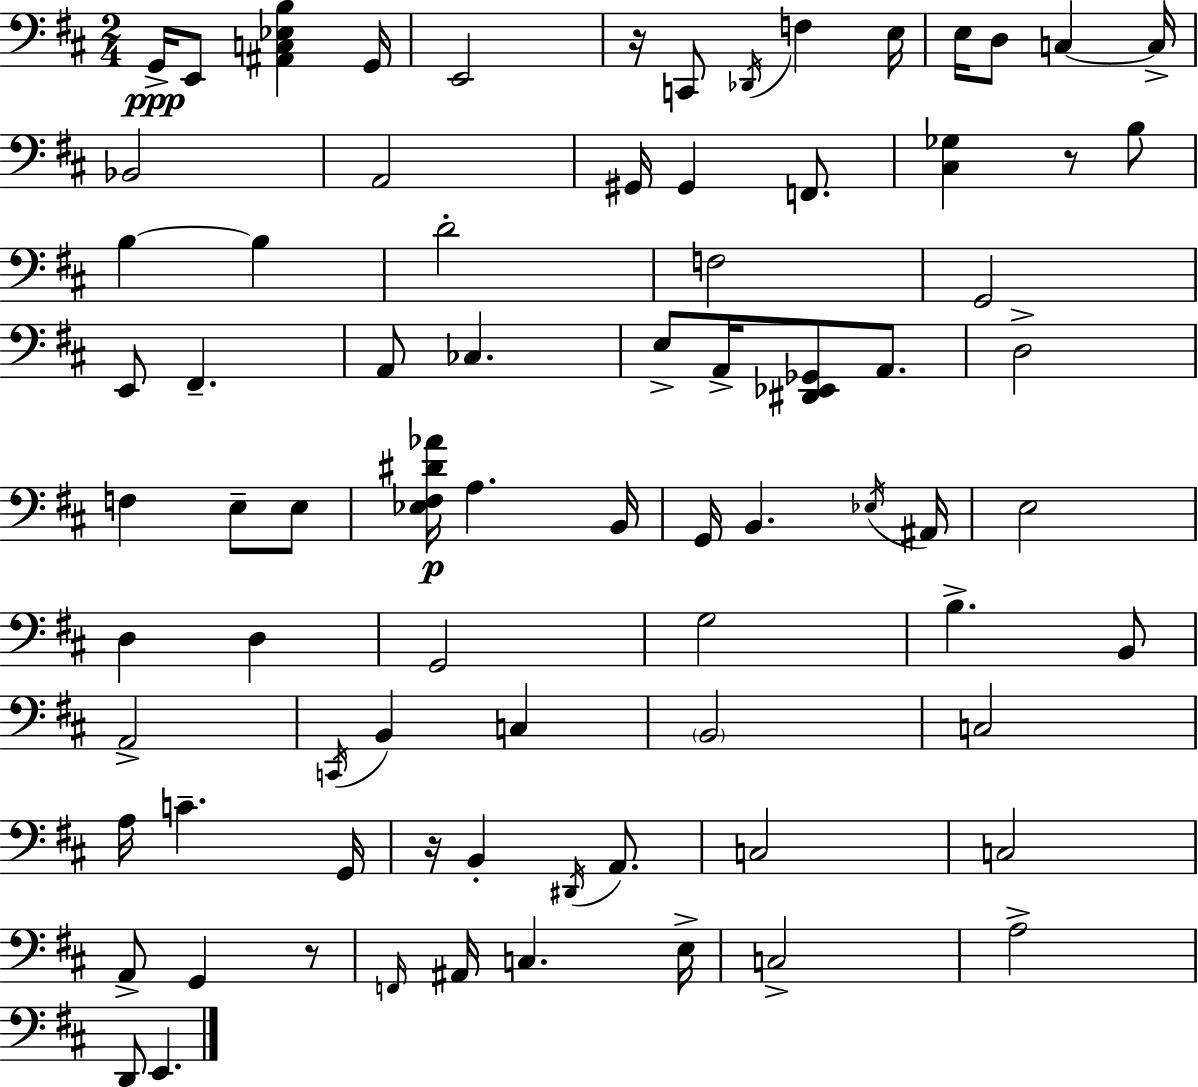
{
  \clef bass
  \numericTimeSignature
  \time 2/4
  \key d \major
  g,16->\ppp e,8 <ais, c ees b>4 g,16 | e,2 | r16 c,8 \acciaccatura { des,16 } f4 e16 | e16 d8 c4~ c16-> | \break bes,2 | a,2 | gis,16 gis,4 f,8. | <cis ges>4 r8 b8 | \break b4~ b4 | d'2-. | f2 | g,2 | \break e,8 fis,4.-- | a,8 ces4. | e8-> a,16-> <dis, ees, ges,>8 a,8. | d2-> | \break f4 e8-- e8 | <ees fis dis' aes'>16\p a4. b,16 | g,16 b,4. \acciaccatura { ees16 } ais,16 | e2 | \break d4 d4 | g,2 | g2 | b4.-> b,8 | \break a,2-> | \acciaccatura { c,16 } b,4 c4 | \parenthesize b,2 | c2 | \break a16 c'4.-- g,16 | r16 b,4-. \acciaccatura { dis,16 } a,8. | c2 | c2 | \break a,8-> g,4 r8 | \grace { f,16 } ais,16 c4. e16-> | c2-> | a2-> | \break d,8 e,4. | \bar "|."
}